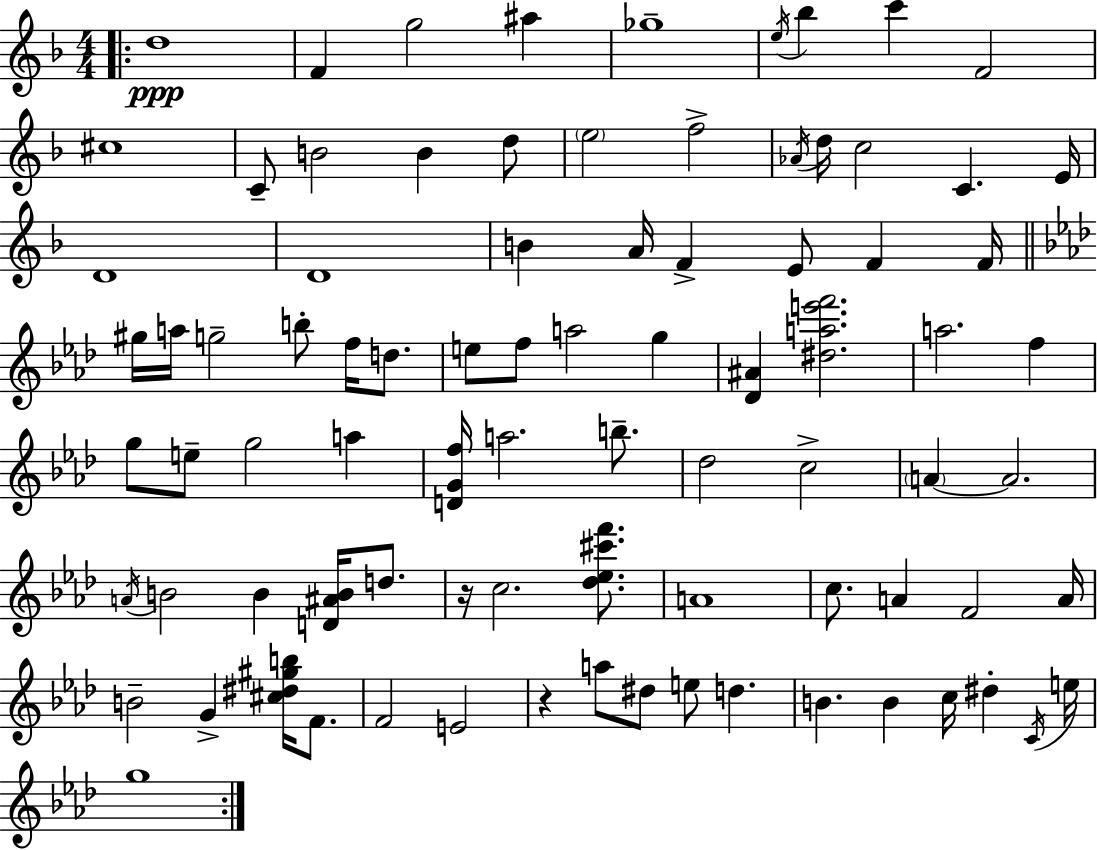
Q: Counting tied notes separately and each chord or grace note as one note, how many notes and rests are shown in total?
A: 85